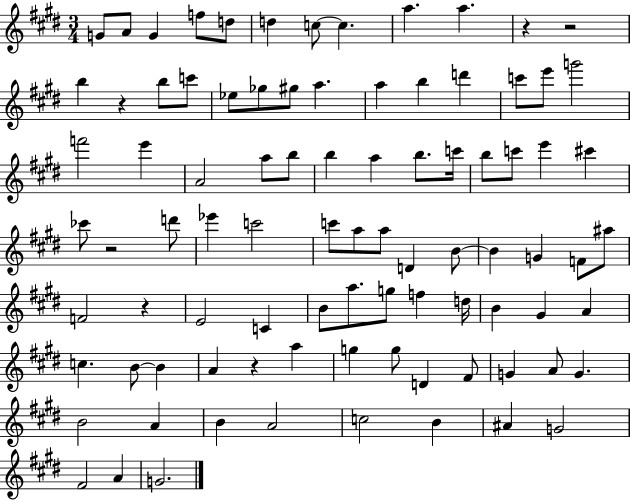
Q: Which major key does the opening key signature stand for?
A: E major